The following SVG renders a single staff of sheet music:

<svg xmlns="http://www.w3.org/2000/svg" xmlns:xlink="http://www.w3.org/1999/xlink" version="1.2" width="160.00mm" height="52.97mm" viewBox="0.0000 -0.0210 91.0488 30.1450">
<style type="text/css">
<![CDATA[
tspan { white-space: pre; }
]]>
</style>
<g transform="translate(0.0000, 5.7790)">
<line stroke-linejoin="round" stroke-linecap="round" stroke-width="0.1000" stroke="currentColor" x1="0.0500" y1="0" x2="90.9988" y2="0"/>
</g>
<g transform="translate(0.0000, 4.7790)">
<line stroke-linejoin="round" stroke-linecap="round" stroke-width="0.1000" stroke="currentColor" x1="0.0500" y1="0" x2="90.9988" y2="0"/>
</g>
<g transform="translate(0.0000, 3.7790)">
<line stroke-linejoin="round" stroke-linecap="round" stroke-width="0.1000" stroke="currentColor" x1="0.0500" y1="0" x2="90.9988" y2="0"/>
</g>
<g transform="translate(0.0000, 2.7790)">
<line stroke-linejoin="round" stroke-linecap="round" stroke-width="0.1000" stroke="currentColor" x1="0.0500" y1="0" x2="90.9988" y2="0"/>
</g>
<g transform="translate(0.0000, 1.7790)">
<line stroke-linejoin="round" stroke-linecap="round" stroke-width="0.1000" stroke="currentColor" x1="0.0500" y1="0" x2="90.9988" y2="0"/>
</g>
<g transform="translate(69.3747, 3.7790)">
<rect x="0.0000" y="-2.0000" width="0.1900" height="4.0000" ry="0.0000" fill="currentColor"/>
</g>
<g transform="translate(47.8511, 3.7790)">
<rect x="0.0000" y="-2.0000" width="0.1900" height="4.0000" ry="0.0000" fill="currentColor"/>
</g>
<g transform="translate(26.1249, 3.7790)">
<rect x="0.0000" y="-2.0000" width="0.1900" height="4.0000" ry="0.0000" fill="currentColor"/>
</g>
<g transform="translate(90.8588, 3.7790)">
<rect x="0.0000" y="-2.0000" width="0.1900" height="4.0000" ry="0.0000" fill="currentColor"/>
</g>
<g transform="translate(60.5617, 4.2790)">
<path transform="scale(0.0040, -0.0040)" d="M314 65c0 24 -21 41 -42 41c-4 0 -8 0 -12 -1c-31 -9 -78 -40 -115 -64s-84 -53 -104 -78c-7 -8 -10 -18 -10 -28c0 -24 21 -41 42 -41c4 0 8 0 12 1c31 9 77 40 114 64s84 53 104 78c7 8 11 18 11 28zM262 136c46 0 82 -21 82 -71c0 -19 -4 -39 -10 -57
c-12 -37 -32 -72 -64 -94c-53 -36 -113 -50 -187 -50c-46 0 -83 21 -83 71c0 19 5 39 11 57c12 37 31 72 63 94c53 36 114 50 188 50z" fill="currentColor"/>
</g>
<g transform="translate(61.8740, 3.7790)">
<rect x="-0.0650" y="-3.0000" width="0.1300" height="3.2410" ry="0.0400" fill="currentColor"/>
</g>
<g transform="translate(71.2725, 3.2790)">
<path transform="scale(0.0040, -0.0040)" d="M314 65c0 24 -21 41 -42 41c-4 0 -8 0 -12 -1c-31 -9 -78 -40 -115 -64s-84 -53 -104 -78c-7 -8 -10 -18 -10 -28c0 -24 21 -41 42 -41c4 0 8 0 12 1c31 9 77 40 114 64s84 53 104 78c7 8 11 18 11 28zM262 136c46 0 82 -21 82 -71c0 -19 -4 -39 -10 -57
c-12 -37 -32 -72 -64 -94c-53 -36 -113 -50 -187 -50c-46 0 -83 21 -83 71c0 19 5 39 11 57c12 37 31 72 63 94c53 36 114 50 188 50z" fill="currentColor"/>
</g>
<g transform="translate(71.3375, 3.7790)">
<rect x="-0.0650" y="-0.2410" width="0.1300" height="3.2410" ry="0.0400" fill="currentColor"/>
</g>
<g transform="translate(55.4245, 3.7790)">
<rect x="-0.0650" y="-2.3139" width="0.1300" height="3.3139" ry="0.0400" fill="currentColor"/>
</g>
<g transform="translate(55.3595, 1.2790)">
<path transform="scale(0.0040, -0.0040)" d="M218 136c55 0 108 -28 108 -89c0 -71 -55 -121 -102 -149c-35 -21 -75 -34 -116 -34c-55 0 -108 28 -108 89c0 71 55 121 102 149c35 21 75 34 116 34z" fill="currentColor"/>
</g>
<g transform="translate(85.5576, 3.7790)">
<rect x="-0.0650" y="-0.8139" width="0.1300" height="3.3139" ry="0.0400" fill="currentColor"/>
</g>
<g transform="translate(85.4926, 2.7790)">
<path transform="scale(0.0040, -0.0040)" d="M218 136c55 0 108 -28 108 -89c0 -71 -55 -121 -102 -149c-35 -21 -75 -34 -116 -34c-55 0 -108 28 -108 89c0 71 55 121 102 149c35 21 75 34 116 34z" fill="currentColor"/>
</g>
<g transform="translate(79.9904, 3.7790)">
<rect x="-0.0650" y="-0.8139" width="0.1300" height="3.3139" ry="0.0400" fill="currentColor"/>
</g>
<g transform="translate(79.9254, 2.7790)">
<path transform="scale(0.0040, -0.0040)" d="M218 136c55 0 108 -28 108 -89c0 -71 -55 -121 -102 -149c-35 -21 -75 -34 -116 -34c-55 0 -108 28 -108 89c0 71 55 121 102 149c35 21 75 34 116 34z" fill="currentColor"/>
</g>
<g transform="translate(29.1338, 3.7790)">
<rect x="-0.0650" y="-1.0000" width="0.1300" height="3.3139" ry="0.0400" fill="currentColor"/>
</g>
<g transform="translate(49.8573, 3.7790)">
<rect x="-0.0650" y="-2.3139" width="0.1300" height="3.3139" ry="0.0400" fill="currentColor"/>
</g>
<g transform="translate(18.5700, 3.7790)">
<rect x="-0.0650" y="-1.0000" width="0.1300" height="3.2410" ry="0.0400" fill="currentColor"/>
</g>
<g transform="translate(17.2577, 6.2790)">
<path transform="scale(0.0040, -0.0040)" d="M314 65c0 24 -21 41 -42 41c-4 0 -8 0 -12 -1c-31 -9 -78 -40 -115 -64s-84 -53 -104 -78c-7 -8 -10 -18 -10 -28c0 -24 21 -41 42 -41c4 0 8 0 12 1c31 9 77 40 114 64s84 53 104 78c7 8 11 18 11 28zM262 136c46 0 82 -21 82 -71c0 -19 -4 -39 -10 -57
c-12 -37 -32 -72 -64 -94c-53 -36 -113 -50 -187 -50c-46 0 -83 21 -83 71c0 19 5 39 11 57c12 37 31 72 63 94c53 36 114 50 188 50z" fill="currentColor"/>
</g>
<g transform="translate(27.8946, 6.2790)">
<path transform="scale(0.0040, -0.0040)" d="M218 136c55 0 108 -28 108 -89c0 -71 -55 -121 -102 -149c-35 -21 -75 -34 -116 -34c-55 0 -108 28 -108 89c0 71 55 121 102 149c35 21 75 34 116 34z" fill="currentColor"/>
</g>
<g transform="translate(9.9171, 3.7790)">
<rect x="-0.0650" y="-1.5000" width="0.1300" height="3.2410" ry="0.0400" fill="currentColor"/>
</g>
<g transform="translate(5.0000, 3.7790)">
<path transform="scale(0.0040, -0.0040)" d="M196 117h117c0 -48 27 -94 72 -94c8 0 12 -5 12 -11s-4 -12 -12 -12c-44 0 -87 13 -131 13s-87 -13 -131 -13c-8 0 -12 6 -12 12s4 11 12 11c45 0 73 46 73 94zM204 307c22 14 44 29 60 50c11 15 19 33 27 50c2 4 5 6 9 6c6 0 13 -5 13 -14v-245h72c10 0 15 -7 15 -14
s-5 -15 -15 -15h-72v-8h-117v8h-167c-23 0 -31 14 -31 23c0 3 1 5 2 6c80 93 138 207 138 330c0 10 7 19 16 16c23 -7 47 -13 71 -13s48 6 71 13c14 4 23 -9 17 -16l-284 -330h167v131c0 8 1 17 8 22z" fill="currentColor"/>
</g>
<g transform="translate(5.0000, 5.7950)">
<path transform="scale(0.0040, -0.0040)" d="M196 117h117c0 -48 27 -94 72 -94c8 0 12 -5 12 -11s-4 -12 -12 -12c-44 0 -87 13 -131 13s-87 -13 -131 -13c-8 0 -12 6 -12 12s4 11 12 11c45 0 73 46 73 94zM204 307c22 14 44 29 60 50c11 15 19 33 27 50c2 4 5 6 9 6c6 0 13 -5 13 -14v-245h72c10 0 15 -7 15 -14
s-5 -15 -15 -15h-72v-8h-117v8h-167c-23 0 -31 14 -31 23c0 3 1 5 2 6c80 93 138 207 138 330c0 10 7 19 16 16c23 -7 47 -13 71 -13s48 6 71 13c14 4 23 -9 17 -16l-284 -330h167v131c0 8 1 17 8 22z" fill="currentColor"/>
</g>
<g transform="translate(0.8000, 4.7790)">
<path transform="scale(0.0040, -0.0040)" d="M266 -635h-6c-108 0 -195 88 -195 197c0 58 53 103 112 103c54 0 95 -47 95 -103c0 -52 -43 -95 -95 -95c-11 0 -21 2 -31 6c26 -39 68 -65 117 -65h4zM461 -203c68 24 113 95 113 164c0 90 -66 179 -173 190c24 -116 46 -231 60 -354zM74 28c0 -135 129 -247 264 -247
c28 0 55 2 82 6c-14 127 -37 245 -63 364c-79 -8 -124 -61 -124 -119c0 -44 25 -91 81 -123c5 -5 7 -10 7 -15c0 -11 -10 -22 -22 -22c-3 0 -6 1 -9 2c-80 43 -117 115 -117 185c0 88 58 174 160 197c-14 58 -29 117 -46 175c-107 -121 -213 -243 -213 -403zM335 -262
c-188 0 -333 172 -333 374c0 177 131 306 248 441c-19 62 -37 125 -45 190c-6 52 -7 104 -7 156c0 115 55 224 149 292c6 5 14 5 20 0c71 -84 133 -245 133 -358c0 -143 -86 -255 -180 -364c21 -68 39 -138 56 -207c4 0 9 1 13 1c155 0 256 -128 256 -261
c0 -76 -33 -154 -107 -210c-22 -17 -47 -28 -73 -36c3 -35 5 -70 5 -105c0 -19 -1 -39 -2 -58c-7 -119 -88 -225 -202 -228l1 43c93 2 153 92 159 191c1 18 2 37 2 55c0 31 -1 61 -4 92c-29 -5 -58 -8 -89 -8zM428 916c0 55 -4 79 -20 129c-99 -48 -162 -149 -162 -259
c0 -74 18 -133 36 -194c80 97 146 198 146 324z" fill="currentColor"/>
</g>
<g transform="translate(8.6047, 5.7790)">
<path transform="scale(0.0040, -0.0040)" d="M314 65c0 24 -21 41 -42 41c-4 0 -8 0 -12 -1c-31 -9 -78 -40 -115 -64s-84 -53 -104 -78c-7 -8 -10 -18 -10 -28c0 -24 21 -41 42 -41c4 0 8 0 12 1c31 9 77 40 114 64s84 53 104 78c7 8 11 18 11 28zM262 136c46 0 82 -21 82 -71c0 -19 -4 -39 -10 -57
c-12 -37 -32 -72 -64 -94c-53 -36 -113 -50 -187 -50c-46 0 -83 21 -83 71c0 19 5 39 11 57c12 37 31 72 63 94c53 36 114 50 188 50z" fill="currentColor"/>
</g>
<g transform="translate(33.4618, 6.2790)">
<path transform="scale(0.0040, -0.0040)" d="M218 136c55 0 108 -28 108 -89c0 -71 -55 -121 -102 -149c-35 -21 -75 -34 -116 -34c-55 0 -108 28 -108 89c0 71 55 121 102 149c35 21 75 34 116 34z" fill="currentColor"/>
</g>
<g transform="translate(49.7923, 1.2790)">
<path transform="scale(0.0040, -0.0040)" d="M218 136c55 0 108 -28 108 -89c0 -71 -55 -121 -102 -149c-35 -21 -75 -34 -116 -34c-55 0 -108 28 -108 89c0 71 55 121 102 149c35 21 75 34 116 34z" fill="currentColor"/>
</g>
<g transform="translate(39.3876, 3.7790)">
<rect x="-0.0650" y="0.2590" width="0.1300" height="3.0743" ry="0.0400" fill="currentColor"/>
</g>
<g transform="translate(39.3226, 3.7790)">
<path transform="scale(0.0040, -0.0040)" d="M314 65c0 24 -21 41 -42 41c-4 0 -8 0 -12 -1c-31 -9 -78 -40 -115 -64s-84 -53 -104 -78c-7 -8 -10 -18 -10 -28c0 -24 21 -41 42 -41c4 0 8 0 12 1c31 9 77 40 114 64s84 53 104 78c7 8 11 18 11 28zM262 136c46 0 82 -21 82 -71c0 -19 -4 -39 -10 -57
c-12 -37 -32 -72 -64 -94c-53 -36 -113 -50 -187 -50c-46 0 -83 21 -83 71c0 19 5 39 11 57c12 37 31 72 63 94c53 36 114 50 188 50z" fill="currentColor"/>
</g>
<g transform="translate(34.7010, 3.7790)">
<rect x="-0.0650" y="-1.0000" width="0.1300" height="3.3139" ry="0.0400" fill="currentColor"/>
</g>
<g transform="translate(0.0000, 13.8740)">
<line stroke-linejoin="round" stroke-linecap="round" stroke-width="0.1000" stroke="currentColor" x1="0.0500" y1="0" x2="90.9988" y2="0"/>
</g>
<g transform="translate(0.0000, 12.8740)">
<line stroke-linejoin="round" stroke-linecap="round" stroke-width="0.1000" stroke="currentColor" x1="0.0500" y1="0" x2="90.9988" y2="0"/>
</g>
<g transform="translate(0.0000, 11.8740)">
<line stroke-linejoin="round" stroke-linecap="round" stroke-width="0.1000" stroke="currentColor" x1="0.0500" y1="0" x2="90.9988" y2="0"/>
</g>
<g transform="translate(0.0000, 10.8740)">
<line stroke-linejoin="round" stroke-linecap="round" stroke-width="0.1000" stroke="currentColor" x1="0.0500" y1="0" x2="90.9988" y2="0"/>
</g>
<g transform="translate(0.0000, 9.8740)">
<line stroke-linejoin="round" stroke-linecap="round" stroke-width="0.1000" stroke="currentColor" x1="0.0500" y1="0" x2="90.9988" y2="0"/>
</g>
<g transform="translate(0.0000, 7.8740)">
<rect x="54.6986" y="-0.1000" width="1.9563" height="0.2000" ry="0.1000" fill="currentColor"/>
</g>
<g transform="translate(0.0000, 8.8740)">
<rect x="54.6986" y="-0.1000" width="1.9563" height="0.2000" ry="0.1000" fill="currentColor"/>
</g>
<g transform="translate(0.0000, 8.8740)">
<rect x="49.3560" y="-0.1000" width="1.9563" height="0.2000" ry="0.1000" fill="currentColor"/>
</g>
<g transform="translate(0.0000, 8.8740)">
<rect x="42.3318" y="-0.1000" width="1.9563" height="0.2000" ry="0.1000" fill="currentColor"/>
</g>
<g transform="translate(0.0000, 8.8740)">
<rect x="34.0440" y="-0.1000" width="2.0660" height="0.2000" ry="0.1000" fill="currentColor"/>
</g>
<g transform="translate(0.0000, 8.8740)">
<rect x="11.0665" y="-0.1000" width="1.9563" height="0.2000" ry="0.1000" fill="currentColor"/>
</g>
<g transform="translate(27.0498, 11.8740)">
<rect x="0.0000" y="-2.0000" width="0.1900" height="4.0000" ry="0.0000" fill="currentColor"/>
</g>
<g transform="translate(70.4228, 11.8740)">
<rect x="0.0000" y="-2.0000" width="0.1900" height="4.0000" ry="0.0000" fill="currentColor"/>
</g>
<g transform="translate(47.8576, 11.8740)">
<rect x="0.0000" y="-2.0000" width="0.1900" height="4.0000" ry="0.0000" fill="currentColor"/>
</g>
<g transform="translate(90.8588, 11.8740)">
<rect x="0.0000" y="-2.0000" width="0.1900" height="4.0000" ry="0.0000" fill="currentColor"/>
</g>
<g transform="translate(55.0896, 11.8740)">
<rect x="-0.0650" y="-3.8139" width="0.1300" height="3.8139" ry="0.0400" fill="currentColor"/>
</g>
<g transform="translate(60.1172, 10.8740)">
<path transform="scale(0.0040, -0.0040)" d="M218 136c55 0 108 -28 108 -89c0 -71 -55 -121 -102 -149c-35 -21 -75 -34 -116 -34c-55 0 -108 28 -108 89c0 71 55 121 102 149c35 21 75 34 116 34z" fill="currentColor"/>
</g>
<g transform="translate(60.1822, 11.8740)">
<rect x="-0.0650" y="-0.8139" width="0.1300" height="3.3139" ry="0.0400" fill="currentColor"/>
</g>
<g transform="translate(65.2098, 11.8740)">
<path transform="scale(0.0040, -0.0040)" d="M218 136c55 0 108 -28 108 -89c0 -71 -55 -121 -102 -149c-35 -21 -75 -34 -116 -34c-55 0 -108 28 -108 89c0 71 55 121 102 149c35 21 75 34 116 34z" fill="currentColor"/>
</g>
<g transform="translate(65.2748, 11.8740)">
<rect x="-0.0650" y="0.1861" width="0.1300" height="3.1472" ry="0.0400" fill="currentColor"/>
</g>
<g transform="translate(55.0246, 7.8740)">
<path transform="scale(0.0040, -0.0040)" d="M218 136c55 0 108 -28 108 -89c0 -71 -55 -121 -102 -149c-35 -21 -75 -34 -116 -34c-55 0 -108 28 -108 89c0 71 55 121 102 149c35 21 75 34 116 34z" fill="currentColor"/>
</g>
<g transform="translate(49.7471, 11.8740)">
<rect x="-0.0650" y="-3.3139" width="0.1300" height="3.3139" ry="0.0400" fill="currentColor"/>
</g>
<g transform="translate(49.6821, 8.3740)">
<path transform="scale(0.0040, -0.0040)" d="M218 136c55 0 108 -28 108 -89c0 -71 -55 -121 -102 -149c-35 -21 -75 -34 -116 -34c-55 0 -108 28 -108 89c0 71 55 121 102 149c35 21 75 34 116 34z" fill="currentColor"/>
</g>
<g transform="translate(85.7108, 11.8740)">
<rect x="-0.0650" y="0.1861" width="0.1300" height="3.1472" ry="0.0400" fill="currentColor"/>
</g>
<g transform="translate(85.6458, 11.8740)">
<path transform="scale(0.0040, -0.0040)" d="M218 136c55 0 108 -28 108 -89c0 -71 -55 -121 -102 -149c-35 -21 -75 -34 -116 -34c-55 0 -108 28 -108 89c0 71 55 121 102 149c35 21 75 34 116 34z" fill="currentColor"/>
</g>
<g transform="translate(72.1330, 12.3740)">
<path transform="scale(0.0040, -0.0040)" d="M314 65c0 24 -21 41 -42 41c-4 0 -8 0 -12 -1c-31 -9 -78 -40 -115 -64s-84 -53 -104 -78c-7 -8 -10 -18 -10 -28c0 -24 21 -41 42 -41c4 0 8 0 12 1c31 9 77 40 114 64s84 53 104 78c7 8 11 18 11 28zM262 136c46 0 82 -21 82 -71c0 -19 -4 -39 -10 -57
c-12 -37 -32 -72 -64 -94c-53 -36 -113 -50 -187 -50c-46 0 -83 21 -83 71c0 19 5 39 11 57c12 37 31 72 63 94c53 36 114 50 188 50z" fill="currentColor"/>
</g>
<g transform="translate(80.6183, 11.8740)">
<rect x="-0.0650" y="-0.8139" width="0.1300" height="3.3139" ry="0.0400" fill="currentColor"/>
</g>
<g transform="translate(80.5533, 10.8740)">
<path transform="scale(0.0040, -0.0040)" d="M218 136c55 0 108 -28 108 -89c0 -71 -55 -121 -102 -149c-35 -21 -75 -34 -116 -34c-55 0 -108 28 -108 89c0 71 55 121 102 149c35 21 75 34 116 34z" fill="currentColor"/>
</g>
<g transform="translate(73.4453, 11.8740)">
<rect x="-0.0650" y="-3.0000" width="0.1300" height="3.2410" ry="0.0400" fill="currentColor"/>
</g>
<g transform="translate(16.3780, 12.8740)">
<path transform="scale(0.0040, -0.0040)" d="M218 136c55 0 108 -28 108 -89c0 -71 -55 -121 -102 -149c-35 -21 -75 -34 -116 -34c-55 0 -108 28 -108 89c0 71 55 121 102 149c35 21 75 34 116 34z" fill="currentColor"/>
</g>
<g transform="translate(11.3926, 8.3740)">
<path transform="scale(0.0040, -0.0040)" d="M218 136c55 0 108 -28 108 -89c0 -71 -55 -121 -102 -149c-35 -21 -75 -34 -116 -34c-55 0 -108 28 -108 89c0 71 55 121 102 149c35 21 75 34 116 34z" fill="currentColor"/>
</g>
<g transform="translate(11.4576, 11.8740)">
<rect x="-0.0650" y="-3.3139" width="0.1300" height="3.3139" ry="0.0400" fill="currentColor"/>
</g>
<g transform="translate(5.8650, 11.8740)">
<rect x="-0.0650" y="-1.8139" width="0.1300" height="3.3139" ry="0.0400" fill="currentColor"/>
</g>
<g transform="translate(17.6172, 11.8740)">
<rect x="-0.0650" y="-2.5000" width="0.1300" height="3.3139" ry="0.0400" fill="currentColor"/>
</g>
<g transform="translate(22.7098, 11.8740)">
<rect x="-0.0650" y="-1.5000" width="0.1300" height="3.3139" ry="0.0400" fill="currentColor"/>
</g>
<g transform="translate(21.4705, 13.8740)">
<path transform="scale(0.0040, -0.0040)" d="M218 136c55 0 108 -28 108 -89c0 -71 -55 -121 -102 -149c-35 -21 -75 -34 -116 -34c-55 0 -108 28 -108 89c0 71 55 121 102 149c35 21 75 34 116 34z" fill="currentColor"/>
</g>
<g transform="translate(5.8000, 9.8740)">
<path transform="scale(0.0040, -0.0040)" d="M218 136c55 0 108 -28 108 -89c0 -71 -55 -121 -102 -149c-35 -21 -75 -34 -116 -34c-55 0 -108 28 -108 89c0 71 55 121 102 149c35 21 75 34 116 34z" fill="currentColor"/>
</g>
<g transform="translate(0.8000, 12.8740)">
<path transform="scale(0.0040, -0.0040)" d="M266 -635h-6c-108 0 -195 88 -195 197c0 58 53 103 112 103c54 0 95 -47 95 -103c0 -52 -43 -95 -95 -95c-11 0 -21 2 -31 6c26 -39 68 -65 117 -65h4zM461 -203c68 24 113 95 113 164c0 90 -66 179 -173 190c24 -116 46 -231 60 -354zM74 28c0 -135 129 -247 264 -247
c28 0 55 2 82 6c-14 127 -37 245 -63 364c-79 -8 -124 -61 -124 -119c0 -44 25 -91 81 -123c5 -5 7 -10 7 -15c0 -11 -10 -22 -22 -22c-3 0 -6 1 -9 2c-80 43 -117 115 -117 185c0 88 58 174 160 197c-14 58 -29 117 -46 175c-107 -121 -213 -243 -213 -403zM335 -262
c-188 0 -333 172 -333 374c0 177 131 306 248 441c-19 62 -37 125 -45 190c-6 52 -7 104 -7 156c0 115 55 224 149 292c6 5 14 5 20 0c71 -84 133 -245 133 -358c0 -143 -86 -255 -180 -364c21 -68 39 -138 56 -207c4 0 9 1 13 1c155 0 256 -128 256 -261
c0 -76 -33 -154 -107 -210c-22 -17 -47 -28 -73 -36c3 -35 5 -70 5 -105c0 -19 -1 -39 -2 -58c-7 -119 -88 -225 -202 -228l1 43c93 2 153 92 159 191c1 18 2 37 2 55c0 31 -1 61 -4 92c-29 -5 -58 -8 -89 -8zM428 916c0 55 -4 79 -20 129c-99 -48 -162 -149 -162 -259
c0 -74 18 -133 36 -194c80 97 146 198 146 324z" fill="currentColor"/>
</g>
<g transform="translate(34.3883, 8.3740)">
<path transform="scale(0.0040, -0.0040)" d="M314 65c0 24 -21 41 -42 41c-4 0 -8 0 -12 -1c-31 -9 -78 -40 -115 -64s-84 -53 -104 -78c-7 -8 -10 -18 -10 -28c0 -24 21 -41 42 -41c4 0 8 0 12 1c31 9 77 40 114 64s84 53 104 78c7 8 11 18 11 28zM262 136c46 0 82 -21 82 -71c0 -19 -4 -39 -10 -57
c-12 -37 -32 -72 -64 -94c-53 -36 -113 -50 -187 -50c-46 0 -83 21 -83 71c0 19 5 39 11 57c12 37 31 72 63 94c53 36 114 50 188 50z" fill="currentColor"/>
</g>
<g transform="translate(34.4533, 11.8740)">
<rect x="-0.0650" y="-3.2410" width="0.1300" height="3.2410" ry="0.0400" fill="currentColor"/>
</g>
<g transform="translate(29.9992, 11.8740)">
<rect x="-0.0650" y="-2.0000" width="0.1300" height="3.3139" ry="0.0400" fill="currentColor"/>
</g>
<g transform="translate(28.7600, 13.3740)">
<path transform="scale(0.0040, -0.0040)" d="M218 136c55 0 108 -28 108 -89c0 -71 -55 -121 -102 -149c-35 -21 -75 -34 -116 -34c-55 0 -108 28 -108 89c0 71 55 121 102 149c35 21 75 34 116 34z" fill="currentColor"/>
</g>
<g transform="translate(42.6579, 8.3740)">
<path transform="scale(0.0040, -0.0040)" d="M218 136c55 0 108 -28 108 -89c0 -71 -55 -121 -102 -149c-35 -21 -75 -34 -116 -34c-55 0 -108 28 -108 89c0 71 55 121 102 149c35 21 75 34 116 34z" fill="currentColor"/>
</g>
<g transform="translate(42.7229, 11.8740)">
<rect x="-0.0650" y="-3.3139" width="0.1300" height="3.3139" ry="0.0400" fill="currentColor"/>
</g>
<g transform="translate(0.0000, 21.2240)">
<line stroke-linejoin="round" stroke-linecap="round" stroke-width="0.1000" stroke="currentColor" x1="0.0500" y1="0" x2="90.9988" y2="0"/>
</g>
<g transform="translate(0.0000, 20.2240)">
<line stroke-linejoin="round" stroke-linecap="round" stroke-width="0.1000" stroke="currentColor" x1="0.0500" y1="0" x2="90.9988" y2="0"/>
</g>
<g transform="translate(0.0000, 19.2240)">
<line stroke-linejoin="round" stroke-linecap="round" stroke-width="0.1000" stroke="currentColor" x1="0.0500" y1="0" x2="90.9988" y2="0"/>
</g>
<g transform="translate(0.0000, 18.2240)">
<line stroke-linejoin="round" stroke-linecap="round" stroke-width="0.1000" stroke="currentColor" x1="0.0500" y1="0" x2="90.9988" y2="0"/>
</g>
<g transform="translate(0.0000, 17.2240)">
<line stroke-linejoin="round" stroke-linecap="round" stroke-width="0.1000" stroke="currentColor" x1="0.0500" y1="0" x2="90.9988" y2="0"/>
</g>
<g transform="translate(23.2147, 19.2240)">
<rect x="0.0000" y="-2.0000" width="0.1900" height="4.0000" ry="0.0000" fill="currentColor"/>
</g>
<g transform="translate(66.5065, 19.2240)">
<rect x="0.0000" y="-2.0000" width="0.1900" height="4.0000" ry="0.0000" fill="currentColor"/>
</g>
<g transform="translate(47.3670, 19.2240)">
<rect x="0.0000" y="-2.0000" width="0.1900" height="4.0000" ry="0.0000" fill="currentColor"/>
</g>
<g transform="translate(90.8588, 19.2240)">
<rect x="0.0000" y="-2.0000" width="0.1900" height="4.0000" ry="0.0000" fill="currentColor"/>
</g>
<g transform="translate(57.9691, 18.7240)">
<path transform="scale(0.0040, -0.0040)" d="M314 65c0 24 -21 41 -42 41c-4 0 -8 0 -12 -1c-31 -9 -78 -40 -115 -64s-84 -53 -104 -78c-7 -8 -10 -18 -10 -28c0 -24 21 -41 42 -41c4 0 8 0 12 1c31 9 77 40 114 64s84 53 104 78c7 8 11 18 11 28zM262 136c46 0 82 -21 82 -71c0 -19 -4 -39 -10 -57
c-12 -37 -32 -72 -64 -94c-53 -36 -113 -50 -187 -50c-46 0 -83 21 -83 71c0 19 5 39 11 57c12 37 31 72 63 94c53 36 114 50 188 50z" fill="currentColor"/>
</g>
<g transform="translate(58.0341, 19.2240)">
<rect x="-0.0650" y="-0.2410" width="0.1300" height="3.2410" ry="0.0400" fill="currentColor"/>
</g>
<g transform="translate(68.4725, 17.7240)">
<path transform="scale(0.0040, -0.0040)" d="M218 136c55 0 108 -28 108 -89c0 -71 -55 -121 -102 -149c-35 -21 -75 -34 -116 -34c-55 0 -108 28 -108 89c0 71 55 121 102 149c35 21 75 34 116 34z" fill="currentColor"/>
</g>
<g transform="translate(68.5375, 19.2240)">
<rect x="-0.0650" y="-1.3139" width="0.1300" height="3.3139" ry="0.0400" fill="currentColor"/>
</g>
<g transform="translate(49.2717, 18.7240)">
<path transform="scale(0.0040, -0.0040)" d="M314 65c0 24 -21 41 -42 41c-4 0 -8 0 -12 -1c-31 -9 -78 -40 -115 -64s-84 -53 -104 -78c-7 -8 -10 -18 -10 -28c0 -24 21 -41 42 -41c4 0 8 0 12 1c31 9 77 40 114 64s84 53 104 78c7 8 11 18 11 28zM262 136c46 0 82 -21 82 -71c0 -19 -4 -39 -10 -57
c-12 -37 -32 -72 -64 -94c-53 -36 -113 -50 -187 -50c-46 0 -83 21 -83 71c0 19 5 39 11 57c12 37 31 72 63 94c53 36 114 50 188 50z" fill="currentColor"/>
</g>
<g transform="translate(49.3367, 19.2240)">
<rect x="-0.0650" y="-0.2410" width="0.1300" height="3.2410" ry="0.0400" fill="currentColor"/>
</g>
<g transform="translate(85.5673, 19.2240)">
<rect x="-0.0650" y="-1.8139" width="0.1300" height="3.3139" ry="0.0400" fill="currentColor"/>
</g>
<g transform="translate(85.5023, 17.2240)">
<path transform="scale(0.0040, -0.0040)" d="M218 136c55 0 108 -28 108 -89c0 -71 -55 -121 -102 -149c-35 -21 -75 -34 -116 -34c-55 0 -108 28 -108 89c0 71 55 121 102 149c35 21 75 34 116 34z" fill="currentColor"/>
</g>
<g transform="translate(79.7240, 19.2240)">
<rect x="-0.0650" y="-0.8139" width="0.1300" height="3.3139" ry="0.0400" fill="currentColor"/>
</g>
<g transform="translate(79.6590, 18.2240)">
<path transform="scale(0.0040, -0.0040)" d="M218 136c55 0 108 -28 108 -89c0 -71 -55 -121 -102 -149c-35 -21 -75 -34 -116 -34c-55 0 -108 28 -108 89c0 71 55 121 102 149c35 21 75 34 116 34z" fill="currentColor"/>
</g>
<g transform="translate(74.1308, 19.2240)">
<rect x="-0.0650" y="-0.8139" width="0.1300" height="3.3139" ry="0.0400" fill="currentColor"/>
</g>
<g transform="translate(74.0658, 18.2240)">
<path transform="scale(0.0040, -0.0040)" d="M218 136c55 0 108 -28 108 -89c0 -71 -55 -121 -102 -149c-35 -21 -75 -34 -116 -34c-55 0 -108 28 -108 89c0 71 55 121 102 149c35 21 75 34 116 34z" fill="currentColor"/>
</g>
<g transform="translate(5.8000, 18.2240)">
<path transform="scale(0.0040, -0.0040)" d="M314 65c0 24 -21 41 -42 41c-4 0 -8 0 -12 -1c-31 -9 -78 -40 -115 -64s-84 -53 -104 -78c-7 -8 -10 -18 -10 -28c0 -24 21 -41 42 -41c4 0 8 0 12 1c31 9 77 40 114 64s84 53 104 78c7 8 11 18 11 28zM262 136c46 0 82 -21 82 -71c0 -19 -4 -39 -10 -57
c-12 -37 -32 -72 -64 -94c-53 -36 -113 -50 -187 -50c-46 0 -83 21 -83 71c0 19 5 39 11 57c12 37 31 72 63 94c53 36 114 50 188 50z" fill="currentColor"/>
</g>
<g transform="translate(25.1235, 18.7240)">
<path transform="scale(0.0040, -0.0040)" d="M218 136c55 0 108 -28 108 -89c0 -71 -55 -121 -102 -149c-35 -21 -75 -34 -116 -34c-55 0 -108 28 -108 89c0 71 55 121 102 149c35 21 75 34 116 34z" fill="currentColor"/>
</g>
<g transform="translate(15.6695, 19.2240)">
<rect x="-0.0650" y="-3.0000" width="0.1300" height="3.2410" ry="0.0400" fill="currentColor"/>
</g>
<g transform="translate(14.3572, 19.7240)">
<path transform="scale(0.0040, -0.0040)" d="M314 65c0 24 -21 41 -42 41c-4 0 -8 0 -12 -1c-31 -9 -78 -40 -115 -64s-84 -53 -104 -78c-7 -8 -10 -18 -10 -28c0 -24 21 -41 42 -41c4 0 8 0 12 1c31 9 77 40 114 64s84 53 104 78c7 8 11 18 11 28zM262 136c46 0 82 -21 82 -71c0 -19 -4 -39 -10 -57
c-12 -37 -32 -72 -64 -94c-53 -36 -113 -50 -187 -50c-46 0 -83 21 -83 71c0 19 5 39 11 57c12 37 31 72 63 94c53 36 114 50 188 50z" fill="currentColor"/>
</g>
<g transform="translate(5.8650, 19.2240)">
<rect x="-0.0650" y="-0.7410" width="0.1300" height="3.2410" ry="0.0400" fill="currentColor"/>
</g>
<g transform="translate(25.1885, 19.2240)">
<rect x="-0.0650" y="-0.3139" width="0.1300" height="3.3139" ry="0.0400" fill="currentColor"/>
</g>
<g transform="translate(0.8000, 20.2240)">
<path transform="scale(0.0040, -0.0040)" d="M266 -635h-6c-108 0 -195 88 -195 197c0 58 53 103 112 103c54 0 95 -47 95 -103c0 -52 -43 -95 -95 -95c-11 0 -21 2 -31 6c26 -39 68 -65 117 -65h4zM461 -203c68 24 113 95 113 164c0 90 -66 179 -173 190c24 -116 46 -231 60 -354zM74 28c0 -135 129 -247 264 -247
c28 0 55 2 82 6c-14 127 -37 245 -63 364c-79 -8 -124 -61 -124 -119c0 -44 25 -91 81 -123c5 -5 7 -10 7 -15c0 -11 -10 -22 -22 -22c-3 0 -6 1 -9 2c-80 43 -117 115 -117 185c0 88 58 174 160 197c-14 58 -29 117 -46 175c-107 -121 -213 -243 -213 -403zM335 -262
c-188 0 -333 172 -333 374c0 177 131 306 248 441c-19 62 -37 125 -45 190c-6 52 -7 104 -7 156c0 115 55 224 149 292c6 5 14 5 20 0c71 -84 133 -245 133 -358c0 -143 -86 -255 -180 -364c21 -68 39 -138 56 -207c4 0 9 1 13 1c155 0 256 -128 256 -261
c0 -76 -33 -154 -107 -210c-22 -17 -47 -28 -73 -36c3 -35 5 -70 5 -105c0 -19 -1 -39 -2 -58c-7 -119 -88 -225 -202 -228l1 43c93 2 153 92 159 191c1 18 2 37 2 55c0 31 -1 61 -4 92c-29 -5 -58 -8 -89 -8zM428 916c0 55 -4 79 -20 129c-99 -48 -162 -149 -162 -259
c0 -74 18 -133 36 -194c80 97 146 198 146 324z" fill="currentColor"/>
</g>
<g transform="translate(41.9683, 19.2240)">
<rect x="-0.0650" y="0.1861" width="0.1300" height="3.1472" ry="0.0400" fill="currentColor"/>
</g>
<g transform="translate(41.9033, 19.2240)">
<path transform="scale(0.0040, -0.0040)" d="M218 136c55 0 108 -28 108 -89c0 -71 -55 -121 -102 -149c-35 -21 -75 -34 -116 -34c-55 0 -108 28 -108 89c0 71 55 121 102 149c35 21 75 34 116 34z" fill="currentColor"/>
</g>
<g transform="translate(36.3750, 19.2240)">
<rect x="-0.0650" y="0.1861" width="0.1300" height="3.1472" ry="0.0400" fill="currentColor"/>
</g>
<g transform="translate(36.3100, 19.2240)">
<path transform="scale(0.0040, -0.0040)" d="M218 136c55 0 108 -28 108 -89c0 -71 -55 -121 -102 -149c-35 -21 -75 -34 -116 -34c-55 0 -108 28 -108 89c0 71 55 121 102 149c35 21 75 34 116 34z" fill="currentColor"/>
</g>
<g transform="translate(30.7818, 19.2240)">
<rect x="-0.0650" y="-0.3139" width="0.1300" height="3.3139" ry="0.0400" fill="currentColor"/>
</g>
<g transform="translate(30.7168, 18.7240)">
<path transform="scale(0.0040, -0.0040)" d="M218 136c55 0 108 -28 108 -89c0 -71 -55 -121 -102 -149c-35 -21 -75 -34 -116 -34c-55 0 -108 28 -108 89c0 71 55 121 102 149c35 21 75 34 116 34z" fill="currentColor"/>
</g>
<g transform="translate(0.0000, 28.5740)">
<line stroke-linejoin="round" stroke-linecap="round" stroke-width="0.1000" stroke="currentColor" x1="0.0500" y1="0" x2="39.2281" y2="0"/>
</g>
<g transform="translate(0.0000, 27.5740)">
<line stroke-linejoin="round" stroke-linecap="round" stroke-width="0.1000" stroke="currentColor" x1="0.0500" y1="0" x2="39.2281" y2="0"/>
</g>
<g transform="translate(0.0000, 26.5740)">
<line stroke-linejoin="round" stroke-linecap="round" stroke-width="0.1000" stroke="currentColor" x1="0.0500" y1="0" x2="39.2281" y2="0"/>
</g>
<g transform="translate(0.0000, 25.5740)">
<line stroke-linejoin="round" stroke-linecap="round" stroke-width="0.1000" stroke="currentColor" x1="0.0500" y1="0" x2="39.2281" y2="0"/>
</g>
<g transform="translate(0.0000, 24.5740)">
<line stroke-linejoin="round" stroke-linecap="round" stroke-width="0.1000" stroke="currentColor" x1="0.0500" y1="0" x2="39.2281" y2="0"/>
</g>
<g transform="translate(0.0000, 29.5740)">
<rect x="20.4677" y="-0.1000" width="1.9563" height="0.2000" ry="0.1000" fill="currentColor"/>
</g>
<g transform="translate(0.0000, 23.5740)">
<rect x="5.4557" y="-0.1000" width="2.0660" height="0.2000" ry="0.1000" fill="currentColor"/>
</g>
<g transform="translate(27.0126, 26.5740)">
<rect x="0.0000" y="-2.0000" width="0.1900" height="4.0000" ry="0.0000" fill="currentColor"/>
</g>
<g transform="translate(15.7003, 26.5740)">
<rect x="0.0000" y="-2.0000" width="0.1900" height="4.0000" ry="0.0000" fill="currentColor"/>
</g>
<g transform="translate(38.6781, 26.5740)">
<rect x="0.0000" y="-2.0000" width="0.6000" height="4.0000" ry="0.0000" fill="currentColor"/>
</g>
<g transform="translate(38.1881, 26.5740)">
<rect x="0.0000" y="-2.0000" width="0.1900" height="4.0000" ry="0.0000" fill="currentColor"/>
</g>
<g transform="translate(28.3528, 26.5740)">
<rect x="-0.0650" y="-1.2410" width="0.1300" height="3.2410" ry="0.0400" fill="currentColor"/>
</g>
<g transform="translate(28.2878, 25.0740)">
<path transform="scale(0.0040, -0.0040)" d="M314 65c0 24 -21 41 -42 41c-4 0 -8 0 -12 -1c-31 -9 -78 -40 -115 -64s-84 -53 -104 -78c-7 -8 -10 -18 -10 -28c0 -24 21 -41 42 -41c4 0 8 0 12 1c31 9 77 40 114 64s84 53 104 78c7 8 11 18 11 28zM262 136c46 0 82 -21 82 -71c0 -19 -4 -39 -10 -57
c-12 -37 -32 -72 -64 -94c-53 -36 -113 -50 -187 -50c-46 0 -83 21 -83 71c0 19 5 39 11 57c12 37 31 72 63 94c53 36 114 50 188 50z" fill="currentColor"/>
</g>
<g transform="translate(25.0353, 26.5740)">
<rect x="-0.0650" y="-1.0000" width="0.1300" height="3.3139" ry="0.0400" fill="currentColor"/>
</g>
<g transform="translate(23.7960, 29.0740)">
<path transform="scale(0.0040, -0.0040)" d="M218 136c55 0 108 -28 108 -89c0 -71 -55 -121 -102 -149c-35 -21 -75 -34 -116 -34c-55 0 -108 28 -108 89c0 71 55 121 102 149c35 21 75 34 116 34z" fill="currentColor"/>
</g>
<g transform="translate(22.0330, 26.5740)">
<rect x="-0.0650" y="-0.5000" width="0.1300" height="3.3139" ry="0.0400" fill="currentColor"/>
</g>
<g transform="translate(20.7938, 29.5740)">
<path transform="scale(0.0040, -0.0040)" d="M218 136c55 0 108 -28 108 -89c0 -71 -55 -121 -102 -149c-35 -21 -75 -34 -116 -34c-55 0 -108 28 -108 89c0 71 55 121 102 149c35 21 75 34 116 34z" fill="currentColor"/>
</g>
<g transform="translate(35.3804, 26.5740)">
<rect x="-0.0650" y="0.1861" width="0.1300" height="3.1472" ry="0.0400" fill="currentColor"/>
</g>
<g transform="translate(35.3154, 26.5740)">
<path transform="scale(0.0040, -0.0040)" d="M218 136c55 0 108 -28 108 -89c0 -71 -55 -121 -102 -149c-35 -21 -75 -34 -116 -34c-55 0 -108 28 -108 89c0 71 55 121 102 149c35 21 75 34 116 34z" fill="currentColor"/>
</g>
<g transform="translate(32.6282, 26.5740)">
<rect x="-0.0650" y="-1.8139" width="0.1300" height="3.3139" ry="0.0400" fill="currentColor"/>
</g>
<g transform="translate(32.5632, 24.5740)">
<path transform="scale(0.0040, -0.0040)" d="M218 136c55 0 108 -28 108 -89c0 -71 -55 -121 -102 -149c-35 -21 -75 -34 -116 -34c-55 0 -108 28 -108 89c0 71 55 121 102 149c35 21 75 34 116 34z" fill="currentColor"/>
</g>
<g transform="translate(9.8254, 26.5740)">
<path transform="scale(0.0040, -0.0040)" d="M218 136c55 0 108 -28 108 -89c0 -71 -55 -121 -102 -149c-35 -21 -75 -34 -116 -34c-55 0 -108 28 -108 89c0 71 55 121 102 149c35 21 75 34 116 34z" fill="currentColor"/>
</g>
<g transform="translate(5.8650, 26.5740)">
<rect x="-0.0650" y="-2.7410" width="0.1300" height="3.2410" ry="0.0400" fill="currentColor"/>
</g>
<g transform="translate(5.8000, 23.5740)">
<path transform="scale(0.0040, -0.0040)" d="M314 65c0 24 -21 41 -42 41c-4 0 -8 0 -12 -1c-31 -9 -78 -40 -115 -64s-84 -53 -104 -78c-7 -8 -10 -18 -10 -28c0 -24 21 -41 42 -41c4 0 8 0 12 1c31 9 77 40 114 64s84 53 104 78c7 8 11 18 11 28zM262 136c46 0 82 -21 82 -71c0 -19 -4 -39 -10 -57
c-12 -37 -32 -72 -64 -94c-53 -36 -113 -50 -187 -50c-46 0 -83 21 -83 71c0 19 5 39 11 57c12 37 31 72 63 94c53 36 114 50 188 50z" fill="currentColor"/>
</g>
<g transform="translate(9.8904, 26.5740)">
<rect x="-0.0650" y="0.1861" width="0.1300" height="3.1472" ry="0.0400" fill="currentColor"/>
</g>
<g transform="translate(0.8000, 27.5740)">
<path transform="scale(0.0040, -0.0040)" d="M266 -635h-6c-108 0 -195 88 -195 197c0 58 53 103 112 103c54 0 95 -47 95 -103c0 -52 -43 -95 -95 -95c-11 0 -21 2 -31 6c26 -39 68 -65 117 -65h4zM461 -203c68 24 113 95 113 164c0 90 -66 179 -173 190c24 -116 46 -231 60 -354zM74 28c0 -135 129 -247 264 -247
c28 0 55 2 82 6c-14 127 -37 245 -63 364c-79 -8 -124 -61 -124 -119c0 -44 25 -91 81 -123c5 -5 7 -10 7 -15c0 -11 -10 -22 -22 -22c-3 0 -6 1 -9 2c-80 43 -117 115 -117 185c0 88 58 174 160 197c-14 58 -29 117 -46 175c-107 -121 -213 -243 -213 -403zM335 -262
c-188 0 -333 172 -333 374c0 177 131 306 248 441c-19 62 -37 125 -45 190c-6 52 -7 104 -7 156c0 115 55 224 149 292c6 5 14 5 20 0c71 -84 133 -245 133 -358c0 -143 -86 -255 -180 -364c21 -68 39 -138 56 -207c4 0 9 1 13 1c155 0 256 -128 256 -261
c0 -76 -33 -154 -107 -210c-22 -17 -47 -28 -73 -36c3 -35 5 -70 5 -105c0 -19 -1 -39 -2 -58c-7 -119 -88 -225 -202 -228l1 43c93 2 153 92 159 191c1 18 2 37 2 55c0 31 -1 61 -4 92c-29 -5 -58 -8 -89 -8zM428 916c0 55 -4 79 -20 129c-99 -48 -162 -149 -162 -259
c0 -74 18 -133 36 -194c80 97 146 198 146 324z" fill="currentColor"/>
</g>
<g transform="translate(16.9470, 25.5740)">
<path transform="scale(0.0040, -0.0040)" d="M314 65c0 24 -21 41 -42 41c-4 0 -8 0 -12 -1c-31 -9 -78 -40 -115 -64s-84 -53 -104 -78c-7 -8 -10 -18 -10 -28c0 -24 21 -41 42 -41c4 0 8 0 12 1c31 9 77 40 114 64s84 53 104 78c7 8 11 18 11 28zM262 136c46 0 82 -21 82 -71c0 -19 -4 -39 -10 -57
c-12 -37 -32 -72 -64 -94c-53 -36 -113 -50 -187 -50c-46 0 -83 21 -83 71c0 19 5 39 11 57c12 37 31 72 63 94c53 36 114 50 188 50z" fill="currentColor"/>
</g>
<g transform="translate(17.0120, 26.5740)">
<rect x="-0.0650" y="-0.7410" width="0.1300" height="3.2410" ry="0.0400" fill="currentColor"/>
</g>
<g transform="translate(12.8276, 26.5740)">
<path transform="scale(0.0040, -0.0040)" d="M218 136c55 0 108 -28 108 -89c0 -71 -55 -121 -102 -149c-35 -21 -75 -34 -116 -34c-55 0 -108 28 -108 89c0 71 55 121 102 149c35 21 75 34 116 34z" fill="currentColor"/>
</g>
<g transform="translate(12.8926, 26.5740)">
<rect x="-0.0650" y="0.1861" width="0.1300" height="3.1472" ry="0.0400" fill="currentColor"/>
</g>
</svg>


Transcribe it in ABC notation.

X:1
T:
M:4/4
L:1/8
K:C
E4 D4 | D2 D2 B4 | g2 g2 A4 | c4 d2 d2 |
f2 b2 G2 E2 | F2 b4 b2 | b2 c'2 d2 B2 | A4 d2 B2 |
d4 A4 | c2 c2 B2 B2 | c4 c4 | e2 d2 d2 f2 |
a4 B2 B2 | d4 C2 D2 | e4 f2 B2 |]